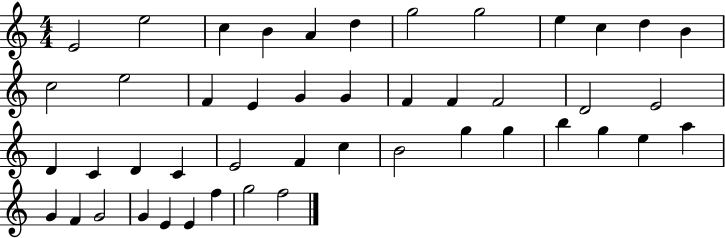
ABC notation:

X:1
T:
M:4/4
L:1/8
K:C
E4 e4 | c2 B2 A2 d2 | g4 g4 | e2 c2 d2 B2 |
c4 e4 | F2 E2 G2 G2 | F2 F2 F4 | D4 E4 |
D2 C2 D2 C2 | E4 F2 c2 | B4 g2 g2 | b2 g2 e2 a2 |
G2 F2 G4 | G2 E2 E2 f2 | g4 f4 |]